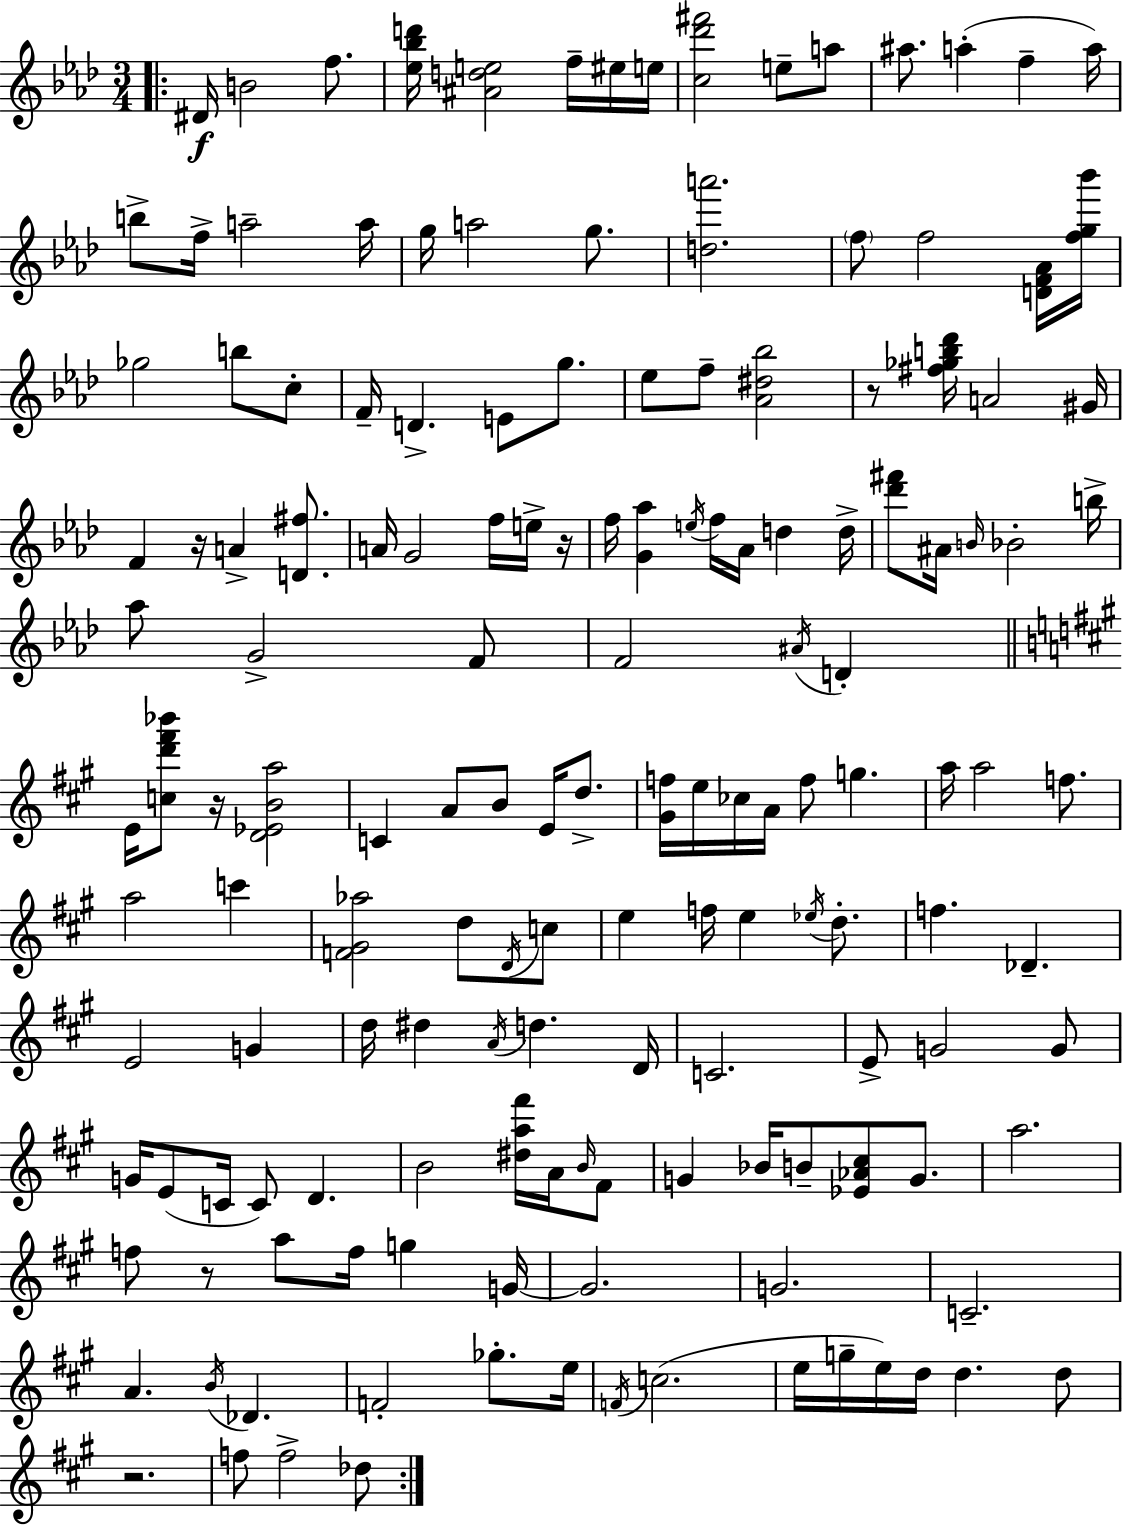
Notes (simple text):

D#4/s B4/h F5/e. [Eb5,Bb5,D6]/s [A#4,D5,E5]/h F5/s E#5/s E5/s [C5,Db6,F#6]/h E5/e A5/e A#5/e. A5/q F5/q A5/s B5/e F5/s A5/h A5/s G5/s A5/h G5/e. [D5,A6]/h. F5/e F5/h [D4,F4,Ab4]/s [F5,G5,Bb6]/s Gb5/h B5/e C5/e F4/s D4/q. E4/e G5/e. Eb5/e F5/e [Ab4,D#5,Bb5]/h R/e [F#5,Gb5,B5,Db6]/s A4/h G#4/s F4/q R/s A4/q [D4,F#5]/e. A4/s G4/h F5/s E5/s R/s F5/s [G4,Ab5]/q {E5/s} F5/s Ab4/s D5/q D5/s [Db6,F#6]/e A#4/s {B4/s} Bb4/h B5/s Ab5/e G4/h F4/e F4/h {A#4/s} D4/q E4/s [C5,D6,F#6,Bb6]/e R/s [D4,Eb4,B4,A5]/h C4/q A4/e B4/e E4/s D5/e. [G#4,F5]/s E5/s Cb5/s A4/s F5/e G5/q. A5/s A5/h F5/e. A5/h C6/q [F4,G#4,Ab5]/h D5/e {D4/s} C5/e E5/q F5/s E5/q {Eb5/s} D5/e. F5/q. Db4/q. E4/h G4/q D5/s D#5/q {A4/s} D5/q. D4/s C4/h. E4/e G4/h G4/e G4/s E4/e C4/s C4/e D4/q. B4/h [D#5,A5,F#6]/s A4/s {B4/s} F#4/e G4/q Bb4/s B4/e [Eb4,Ab4,C#5]/e G4/e. A5/h. F5/e R/e A5/e F5/s G5/q G4/s G4/h. G4/h. C4/h. A4/q. {B4/s} Db4/q. F4/h Gb5/e. E5/s {F4/s} C5/h. E5/s G5/s E5/s D5/s D5/q. D5/e R/h. F5/e F5/h Db5/e